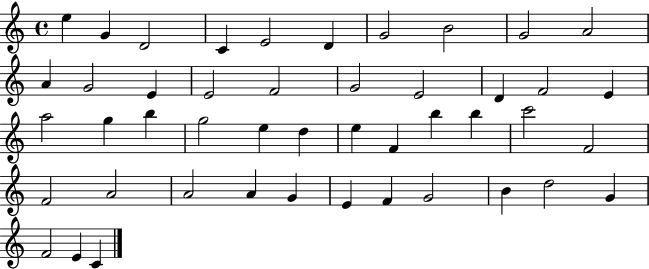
X:1
T:
M:C
L:1/8
K:C
e2 G2 D4 | C2 E4 D2 | G4 B4 | G4 A4 |
A2 G4 E2 | E4 F4 | G4 E4 | D2 F4 E2 |
a4 g2 b2 | g4 e2 d2 | e2 F2 b2 b2 | c'4 F4 |
F4 A4 | A4 A2 G2 | E2 F2 G4 | B2 d4 G2 |
F4 E2 C2 |]